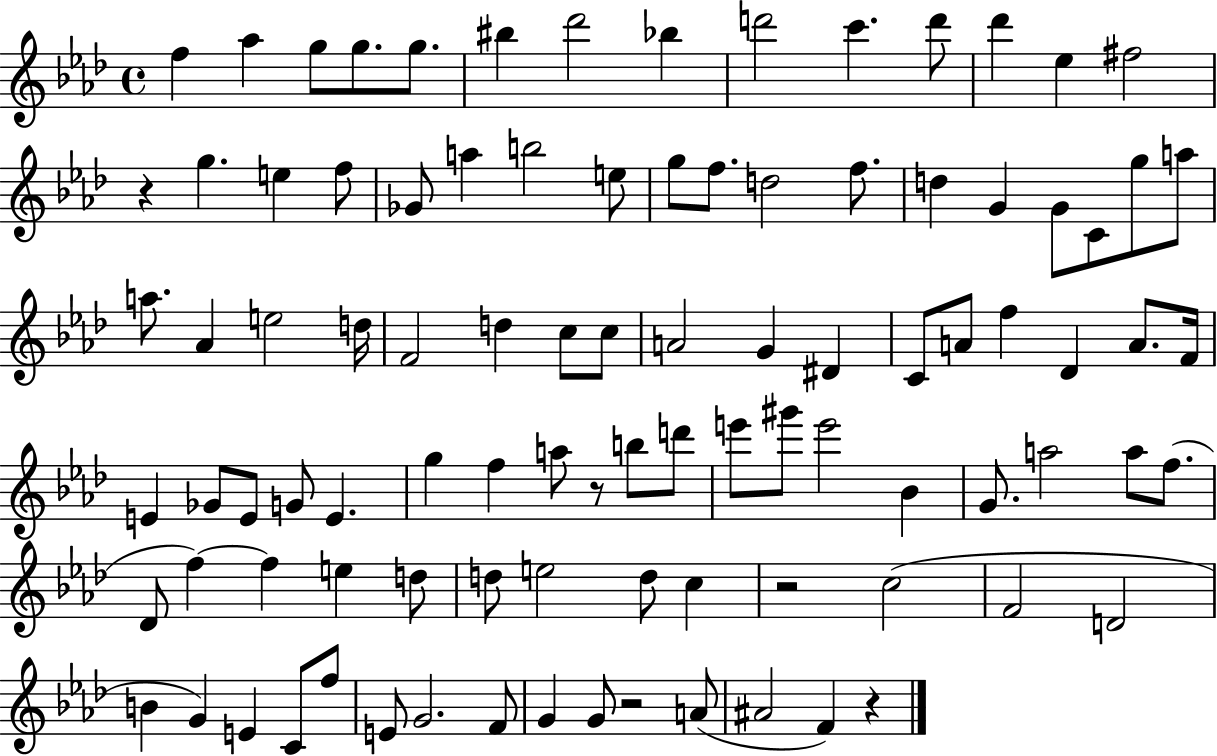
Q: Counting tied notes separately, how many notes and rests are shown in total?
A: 96